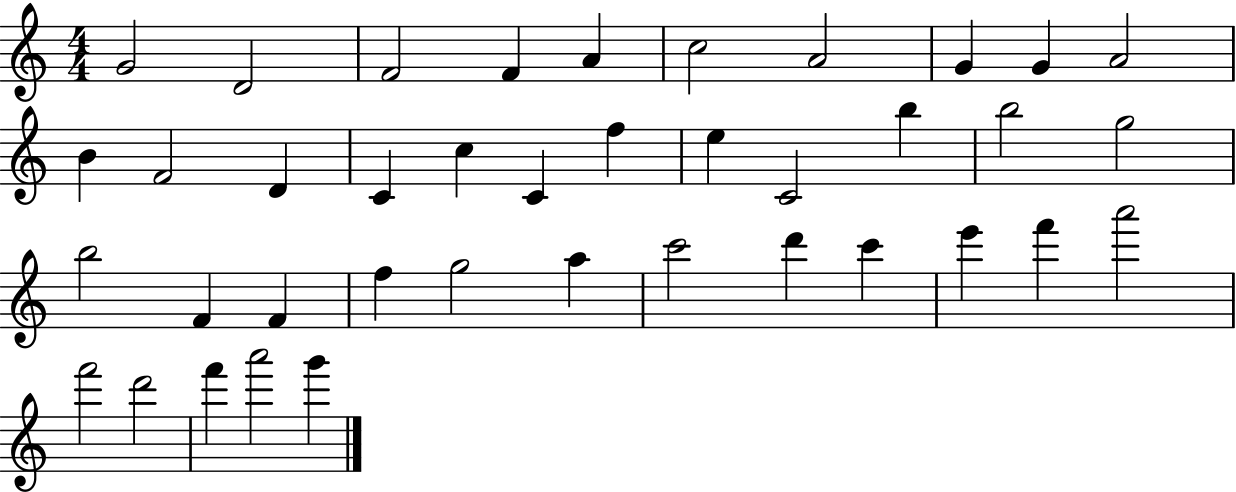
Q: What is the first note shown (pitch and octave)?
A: G4